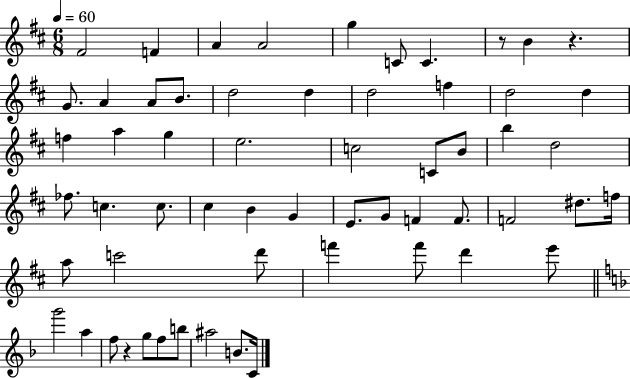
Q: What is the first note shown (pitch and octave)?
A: F#4